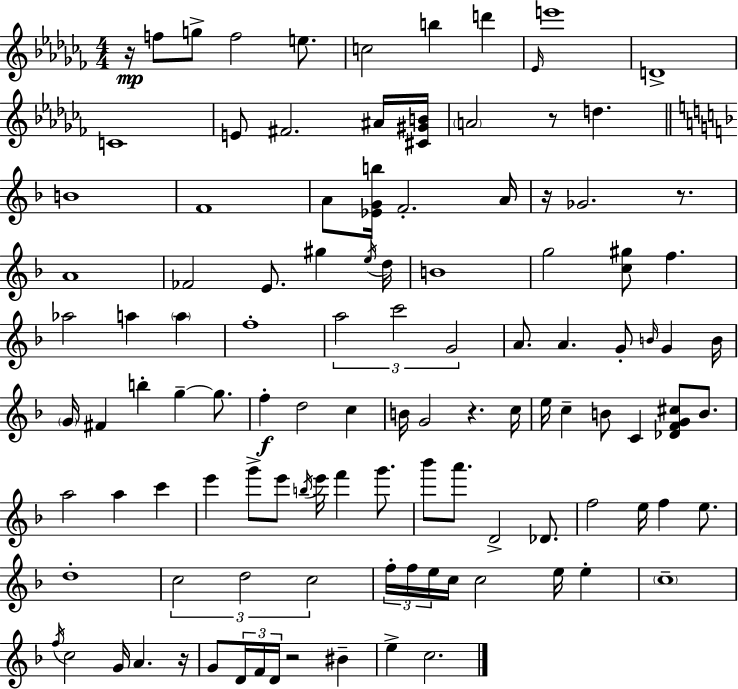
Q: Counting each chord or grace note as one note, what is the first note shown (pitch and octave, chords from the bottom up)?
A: F5